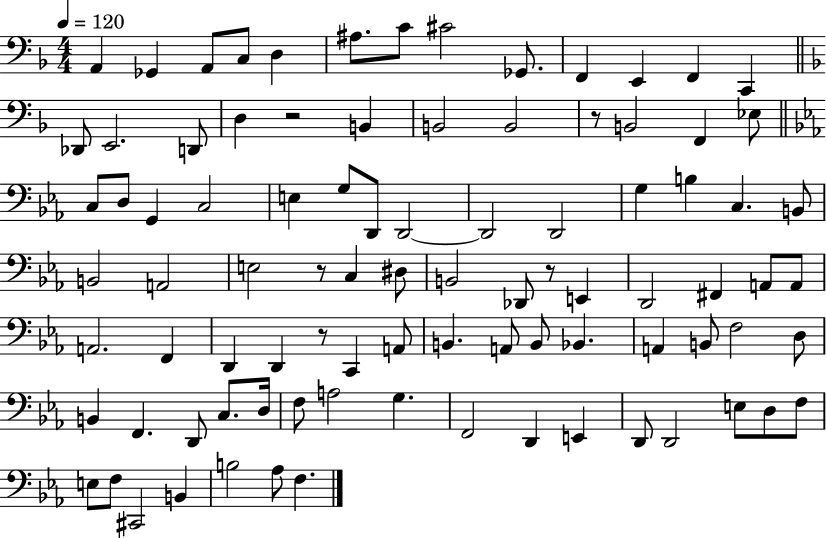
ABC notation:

X:1
T:
M:4/4
L:1/8
Q:1/4=120
K:F clef=bass
A,,2 _G,,2 A,, C, D,2 | ^A,3/2 C ^C4 _G,,3/2 | F,,2 E,,2 F,,2 C,,2 ||
K:F clef=bass
_D,, E,,6 =D,, | D,2 z4 =B,,2 | =B,,4 =B,,4 | z =B,,4 F,,2 _E, ||
K:Eb clef=bass
C, D, G,,2 C,4 | =E,2 G, D,, D,,4- | D,,4 D,,4 | G,2 =B,2 C,3 =B,, |
=B,,4 =A,,4 | =E,4 z C,2 ^D, | =B,,4 _D,, z =E,,2 | D,,4 ^F,,2 =A,, =A,, |
=A,,6 F,,2 | D,,2 D,,2 z C,,2 =A,, | =B,,3 =A,, =B,, _B,,3 | =A,,2 =B,, F,4 D, |
=B,,2 F,,3 D,, C,3/2 D,/2 | F, =A,4 G,3 | F,,4 D,,2 =E,,2 | D,, D,,4 =E, D, F, |
=E, F, ^C,,4 =B,,2 | =B,4 A, F,3 |]